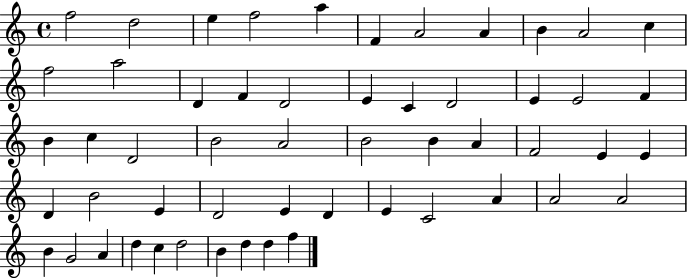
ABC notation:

X:1
T:
M:C
L:1/8
K:C
f4 d4 | e2 f4 a2 | F2 A4 A2 | B2 A4 c2 |
f4 a4 | D2 F2 D4 | E2 C2 D4 | E2 E4 F2 |
B2 c2 D4 | B4 A4 | B4 B2 A2 | F4 E2 E2 |
D2 B4 E2 | D4 E2 D2 | E2 C4 A2 | A4 A4 |
B2 G4 A2 | d2 c2 d4 | B2 d2 d2 f2 |]